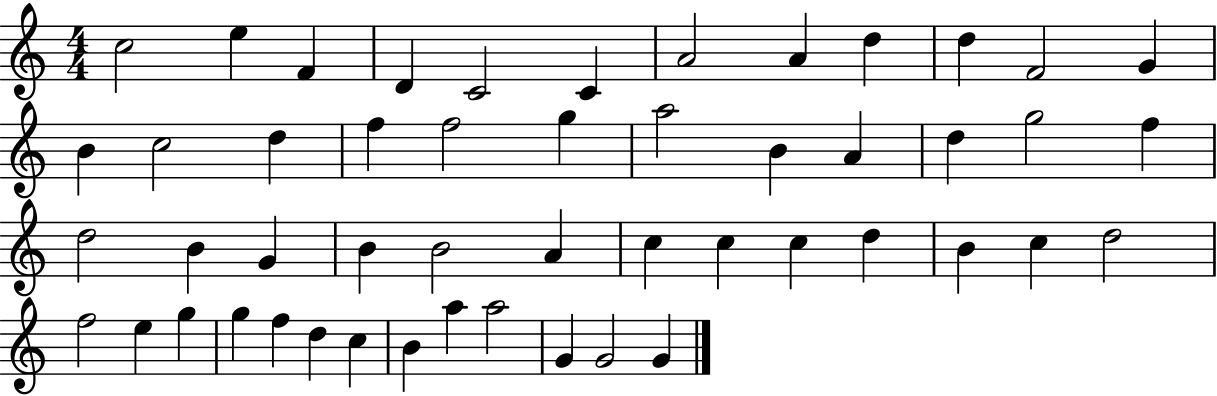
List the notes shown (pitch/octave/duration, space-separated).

C5/h E5/q F4/q D4/q C4/h C4/q A4/h A4/q D5/q D5/q F4/h G4/q B4/q C5/h D5/q F5/q F5/h G5/q A5/h B4/q A4/q D5/q G5/h F5/q D5/h B4/q G4/q B4/q B4/h A4/q C5/q C5/q C5/q D5/q B4/q C5/q D5/h F5/h E5/q G5/q G5/q F5/q D5/q C5/q B4/q A5/q A5/h G4/q G4/h G4/q